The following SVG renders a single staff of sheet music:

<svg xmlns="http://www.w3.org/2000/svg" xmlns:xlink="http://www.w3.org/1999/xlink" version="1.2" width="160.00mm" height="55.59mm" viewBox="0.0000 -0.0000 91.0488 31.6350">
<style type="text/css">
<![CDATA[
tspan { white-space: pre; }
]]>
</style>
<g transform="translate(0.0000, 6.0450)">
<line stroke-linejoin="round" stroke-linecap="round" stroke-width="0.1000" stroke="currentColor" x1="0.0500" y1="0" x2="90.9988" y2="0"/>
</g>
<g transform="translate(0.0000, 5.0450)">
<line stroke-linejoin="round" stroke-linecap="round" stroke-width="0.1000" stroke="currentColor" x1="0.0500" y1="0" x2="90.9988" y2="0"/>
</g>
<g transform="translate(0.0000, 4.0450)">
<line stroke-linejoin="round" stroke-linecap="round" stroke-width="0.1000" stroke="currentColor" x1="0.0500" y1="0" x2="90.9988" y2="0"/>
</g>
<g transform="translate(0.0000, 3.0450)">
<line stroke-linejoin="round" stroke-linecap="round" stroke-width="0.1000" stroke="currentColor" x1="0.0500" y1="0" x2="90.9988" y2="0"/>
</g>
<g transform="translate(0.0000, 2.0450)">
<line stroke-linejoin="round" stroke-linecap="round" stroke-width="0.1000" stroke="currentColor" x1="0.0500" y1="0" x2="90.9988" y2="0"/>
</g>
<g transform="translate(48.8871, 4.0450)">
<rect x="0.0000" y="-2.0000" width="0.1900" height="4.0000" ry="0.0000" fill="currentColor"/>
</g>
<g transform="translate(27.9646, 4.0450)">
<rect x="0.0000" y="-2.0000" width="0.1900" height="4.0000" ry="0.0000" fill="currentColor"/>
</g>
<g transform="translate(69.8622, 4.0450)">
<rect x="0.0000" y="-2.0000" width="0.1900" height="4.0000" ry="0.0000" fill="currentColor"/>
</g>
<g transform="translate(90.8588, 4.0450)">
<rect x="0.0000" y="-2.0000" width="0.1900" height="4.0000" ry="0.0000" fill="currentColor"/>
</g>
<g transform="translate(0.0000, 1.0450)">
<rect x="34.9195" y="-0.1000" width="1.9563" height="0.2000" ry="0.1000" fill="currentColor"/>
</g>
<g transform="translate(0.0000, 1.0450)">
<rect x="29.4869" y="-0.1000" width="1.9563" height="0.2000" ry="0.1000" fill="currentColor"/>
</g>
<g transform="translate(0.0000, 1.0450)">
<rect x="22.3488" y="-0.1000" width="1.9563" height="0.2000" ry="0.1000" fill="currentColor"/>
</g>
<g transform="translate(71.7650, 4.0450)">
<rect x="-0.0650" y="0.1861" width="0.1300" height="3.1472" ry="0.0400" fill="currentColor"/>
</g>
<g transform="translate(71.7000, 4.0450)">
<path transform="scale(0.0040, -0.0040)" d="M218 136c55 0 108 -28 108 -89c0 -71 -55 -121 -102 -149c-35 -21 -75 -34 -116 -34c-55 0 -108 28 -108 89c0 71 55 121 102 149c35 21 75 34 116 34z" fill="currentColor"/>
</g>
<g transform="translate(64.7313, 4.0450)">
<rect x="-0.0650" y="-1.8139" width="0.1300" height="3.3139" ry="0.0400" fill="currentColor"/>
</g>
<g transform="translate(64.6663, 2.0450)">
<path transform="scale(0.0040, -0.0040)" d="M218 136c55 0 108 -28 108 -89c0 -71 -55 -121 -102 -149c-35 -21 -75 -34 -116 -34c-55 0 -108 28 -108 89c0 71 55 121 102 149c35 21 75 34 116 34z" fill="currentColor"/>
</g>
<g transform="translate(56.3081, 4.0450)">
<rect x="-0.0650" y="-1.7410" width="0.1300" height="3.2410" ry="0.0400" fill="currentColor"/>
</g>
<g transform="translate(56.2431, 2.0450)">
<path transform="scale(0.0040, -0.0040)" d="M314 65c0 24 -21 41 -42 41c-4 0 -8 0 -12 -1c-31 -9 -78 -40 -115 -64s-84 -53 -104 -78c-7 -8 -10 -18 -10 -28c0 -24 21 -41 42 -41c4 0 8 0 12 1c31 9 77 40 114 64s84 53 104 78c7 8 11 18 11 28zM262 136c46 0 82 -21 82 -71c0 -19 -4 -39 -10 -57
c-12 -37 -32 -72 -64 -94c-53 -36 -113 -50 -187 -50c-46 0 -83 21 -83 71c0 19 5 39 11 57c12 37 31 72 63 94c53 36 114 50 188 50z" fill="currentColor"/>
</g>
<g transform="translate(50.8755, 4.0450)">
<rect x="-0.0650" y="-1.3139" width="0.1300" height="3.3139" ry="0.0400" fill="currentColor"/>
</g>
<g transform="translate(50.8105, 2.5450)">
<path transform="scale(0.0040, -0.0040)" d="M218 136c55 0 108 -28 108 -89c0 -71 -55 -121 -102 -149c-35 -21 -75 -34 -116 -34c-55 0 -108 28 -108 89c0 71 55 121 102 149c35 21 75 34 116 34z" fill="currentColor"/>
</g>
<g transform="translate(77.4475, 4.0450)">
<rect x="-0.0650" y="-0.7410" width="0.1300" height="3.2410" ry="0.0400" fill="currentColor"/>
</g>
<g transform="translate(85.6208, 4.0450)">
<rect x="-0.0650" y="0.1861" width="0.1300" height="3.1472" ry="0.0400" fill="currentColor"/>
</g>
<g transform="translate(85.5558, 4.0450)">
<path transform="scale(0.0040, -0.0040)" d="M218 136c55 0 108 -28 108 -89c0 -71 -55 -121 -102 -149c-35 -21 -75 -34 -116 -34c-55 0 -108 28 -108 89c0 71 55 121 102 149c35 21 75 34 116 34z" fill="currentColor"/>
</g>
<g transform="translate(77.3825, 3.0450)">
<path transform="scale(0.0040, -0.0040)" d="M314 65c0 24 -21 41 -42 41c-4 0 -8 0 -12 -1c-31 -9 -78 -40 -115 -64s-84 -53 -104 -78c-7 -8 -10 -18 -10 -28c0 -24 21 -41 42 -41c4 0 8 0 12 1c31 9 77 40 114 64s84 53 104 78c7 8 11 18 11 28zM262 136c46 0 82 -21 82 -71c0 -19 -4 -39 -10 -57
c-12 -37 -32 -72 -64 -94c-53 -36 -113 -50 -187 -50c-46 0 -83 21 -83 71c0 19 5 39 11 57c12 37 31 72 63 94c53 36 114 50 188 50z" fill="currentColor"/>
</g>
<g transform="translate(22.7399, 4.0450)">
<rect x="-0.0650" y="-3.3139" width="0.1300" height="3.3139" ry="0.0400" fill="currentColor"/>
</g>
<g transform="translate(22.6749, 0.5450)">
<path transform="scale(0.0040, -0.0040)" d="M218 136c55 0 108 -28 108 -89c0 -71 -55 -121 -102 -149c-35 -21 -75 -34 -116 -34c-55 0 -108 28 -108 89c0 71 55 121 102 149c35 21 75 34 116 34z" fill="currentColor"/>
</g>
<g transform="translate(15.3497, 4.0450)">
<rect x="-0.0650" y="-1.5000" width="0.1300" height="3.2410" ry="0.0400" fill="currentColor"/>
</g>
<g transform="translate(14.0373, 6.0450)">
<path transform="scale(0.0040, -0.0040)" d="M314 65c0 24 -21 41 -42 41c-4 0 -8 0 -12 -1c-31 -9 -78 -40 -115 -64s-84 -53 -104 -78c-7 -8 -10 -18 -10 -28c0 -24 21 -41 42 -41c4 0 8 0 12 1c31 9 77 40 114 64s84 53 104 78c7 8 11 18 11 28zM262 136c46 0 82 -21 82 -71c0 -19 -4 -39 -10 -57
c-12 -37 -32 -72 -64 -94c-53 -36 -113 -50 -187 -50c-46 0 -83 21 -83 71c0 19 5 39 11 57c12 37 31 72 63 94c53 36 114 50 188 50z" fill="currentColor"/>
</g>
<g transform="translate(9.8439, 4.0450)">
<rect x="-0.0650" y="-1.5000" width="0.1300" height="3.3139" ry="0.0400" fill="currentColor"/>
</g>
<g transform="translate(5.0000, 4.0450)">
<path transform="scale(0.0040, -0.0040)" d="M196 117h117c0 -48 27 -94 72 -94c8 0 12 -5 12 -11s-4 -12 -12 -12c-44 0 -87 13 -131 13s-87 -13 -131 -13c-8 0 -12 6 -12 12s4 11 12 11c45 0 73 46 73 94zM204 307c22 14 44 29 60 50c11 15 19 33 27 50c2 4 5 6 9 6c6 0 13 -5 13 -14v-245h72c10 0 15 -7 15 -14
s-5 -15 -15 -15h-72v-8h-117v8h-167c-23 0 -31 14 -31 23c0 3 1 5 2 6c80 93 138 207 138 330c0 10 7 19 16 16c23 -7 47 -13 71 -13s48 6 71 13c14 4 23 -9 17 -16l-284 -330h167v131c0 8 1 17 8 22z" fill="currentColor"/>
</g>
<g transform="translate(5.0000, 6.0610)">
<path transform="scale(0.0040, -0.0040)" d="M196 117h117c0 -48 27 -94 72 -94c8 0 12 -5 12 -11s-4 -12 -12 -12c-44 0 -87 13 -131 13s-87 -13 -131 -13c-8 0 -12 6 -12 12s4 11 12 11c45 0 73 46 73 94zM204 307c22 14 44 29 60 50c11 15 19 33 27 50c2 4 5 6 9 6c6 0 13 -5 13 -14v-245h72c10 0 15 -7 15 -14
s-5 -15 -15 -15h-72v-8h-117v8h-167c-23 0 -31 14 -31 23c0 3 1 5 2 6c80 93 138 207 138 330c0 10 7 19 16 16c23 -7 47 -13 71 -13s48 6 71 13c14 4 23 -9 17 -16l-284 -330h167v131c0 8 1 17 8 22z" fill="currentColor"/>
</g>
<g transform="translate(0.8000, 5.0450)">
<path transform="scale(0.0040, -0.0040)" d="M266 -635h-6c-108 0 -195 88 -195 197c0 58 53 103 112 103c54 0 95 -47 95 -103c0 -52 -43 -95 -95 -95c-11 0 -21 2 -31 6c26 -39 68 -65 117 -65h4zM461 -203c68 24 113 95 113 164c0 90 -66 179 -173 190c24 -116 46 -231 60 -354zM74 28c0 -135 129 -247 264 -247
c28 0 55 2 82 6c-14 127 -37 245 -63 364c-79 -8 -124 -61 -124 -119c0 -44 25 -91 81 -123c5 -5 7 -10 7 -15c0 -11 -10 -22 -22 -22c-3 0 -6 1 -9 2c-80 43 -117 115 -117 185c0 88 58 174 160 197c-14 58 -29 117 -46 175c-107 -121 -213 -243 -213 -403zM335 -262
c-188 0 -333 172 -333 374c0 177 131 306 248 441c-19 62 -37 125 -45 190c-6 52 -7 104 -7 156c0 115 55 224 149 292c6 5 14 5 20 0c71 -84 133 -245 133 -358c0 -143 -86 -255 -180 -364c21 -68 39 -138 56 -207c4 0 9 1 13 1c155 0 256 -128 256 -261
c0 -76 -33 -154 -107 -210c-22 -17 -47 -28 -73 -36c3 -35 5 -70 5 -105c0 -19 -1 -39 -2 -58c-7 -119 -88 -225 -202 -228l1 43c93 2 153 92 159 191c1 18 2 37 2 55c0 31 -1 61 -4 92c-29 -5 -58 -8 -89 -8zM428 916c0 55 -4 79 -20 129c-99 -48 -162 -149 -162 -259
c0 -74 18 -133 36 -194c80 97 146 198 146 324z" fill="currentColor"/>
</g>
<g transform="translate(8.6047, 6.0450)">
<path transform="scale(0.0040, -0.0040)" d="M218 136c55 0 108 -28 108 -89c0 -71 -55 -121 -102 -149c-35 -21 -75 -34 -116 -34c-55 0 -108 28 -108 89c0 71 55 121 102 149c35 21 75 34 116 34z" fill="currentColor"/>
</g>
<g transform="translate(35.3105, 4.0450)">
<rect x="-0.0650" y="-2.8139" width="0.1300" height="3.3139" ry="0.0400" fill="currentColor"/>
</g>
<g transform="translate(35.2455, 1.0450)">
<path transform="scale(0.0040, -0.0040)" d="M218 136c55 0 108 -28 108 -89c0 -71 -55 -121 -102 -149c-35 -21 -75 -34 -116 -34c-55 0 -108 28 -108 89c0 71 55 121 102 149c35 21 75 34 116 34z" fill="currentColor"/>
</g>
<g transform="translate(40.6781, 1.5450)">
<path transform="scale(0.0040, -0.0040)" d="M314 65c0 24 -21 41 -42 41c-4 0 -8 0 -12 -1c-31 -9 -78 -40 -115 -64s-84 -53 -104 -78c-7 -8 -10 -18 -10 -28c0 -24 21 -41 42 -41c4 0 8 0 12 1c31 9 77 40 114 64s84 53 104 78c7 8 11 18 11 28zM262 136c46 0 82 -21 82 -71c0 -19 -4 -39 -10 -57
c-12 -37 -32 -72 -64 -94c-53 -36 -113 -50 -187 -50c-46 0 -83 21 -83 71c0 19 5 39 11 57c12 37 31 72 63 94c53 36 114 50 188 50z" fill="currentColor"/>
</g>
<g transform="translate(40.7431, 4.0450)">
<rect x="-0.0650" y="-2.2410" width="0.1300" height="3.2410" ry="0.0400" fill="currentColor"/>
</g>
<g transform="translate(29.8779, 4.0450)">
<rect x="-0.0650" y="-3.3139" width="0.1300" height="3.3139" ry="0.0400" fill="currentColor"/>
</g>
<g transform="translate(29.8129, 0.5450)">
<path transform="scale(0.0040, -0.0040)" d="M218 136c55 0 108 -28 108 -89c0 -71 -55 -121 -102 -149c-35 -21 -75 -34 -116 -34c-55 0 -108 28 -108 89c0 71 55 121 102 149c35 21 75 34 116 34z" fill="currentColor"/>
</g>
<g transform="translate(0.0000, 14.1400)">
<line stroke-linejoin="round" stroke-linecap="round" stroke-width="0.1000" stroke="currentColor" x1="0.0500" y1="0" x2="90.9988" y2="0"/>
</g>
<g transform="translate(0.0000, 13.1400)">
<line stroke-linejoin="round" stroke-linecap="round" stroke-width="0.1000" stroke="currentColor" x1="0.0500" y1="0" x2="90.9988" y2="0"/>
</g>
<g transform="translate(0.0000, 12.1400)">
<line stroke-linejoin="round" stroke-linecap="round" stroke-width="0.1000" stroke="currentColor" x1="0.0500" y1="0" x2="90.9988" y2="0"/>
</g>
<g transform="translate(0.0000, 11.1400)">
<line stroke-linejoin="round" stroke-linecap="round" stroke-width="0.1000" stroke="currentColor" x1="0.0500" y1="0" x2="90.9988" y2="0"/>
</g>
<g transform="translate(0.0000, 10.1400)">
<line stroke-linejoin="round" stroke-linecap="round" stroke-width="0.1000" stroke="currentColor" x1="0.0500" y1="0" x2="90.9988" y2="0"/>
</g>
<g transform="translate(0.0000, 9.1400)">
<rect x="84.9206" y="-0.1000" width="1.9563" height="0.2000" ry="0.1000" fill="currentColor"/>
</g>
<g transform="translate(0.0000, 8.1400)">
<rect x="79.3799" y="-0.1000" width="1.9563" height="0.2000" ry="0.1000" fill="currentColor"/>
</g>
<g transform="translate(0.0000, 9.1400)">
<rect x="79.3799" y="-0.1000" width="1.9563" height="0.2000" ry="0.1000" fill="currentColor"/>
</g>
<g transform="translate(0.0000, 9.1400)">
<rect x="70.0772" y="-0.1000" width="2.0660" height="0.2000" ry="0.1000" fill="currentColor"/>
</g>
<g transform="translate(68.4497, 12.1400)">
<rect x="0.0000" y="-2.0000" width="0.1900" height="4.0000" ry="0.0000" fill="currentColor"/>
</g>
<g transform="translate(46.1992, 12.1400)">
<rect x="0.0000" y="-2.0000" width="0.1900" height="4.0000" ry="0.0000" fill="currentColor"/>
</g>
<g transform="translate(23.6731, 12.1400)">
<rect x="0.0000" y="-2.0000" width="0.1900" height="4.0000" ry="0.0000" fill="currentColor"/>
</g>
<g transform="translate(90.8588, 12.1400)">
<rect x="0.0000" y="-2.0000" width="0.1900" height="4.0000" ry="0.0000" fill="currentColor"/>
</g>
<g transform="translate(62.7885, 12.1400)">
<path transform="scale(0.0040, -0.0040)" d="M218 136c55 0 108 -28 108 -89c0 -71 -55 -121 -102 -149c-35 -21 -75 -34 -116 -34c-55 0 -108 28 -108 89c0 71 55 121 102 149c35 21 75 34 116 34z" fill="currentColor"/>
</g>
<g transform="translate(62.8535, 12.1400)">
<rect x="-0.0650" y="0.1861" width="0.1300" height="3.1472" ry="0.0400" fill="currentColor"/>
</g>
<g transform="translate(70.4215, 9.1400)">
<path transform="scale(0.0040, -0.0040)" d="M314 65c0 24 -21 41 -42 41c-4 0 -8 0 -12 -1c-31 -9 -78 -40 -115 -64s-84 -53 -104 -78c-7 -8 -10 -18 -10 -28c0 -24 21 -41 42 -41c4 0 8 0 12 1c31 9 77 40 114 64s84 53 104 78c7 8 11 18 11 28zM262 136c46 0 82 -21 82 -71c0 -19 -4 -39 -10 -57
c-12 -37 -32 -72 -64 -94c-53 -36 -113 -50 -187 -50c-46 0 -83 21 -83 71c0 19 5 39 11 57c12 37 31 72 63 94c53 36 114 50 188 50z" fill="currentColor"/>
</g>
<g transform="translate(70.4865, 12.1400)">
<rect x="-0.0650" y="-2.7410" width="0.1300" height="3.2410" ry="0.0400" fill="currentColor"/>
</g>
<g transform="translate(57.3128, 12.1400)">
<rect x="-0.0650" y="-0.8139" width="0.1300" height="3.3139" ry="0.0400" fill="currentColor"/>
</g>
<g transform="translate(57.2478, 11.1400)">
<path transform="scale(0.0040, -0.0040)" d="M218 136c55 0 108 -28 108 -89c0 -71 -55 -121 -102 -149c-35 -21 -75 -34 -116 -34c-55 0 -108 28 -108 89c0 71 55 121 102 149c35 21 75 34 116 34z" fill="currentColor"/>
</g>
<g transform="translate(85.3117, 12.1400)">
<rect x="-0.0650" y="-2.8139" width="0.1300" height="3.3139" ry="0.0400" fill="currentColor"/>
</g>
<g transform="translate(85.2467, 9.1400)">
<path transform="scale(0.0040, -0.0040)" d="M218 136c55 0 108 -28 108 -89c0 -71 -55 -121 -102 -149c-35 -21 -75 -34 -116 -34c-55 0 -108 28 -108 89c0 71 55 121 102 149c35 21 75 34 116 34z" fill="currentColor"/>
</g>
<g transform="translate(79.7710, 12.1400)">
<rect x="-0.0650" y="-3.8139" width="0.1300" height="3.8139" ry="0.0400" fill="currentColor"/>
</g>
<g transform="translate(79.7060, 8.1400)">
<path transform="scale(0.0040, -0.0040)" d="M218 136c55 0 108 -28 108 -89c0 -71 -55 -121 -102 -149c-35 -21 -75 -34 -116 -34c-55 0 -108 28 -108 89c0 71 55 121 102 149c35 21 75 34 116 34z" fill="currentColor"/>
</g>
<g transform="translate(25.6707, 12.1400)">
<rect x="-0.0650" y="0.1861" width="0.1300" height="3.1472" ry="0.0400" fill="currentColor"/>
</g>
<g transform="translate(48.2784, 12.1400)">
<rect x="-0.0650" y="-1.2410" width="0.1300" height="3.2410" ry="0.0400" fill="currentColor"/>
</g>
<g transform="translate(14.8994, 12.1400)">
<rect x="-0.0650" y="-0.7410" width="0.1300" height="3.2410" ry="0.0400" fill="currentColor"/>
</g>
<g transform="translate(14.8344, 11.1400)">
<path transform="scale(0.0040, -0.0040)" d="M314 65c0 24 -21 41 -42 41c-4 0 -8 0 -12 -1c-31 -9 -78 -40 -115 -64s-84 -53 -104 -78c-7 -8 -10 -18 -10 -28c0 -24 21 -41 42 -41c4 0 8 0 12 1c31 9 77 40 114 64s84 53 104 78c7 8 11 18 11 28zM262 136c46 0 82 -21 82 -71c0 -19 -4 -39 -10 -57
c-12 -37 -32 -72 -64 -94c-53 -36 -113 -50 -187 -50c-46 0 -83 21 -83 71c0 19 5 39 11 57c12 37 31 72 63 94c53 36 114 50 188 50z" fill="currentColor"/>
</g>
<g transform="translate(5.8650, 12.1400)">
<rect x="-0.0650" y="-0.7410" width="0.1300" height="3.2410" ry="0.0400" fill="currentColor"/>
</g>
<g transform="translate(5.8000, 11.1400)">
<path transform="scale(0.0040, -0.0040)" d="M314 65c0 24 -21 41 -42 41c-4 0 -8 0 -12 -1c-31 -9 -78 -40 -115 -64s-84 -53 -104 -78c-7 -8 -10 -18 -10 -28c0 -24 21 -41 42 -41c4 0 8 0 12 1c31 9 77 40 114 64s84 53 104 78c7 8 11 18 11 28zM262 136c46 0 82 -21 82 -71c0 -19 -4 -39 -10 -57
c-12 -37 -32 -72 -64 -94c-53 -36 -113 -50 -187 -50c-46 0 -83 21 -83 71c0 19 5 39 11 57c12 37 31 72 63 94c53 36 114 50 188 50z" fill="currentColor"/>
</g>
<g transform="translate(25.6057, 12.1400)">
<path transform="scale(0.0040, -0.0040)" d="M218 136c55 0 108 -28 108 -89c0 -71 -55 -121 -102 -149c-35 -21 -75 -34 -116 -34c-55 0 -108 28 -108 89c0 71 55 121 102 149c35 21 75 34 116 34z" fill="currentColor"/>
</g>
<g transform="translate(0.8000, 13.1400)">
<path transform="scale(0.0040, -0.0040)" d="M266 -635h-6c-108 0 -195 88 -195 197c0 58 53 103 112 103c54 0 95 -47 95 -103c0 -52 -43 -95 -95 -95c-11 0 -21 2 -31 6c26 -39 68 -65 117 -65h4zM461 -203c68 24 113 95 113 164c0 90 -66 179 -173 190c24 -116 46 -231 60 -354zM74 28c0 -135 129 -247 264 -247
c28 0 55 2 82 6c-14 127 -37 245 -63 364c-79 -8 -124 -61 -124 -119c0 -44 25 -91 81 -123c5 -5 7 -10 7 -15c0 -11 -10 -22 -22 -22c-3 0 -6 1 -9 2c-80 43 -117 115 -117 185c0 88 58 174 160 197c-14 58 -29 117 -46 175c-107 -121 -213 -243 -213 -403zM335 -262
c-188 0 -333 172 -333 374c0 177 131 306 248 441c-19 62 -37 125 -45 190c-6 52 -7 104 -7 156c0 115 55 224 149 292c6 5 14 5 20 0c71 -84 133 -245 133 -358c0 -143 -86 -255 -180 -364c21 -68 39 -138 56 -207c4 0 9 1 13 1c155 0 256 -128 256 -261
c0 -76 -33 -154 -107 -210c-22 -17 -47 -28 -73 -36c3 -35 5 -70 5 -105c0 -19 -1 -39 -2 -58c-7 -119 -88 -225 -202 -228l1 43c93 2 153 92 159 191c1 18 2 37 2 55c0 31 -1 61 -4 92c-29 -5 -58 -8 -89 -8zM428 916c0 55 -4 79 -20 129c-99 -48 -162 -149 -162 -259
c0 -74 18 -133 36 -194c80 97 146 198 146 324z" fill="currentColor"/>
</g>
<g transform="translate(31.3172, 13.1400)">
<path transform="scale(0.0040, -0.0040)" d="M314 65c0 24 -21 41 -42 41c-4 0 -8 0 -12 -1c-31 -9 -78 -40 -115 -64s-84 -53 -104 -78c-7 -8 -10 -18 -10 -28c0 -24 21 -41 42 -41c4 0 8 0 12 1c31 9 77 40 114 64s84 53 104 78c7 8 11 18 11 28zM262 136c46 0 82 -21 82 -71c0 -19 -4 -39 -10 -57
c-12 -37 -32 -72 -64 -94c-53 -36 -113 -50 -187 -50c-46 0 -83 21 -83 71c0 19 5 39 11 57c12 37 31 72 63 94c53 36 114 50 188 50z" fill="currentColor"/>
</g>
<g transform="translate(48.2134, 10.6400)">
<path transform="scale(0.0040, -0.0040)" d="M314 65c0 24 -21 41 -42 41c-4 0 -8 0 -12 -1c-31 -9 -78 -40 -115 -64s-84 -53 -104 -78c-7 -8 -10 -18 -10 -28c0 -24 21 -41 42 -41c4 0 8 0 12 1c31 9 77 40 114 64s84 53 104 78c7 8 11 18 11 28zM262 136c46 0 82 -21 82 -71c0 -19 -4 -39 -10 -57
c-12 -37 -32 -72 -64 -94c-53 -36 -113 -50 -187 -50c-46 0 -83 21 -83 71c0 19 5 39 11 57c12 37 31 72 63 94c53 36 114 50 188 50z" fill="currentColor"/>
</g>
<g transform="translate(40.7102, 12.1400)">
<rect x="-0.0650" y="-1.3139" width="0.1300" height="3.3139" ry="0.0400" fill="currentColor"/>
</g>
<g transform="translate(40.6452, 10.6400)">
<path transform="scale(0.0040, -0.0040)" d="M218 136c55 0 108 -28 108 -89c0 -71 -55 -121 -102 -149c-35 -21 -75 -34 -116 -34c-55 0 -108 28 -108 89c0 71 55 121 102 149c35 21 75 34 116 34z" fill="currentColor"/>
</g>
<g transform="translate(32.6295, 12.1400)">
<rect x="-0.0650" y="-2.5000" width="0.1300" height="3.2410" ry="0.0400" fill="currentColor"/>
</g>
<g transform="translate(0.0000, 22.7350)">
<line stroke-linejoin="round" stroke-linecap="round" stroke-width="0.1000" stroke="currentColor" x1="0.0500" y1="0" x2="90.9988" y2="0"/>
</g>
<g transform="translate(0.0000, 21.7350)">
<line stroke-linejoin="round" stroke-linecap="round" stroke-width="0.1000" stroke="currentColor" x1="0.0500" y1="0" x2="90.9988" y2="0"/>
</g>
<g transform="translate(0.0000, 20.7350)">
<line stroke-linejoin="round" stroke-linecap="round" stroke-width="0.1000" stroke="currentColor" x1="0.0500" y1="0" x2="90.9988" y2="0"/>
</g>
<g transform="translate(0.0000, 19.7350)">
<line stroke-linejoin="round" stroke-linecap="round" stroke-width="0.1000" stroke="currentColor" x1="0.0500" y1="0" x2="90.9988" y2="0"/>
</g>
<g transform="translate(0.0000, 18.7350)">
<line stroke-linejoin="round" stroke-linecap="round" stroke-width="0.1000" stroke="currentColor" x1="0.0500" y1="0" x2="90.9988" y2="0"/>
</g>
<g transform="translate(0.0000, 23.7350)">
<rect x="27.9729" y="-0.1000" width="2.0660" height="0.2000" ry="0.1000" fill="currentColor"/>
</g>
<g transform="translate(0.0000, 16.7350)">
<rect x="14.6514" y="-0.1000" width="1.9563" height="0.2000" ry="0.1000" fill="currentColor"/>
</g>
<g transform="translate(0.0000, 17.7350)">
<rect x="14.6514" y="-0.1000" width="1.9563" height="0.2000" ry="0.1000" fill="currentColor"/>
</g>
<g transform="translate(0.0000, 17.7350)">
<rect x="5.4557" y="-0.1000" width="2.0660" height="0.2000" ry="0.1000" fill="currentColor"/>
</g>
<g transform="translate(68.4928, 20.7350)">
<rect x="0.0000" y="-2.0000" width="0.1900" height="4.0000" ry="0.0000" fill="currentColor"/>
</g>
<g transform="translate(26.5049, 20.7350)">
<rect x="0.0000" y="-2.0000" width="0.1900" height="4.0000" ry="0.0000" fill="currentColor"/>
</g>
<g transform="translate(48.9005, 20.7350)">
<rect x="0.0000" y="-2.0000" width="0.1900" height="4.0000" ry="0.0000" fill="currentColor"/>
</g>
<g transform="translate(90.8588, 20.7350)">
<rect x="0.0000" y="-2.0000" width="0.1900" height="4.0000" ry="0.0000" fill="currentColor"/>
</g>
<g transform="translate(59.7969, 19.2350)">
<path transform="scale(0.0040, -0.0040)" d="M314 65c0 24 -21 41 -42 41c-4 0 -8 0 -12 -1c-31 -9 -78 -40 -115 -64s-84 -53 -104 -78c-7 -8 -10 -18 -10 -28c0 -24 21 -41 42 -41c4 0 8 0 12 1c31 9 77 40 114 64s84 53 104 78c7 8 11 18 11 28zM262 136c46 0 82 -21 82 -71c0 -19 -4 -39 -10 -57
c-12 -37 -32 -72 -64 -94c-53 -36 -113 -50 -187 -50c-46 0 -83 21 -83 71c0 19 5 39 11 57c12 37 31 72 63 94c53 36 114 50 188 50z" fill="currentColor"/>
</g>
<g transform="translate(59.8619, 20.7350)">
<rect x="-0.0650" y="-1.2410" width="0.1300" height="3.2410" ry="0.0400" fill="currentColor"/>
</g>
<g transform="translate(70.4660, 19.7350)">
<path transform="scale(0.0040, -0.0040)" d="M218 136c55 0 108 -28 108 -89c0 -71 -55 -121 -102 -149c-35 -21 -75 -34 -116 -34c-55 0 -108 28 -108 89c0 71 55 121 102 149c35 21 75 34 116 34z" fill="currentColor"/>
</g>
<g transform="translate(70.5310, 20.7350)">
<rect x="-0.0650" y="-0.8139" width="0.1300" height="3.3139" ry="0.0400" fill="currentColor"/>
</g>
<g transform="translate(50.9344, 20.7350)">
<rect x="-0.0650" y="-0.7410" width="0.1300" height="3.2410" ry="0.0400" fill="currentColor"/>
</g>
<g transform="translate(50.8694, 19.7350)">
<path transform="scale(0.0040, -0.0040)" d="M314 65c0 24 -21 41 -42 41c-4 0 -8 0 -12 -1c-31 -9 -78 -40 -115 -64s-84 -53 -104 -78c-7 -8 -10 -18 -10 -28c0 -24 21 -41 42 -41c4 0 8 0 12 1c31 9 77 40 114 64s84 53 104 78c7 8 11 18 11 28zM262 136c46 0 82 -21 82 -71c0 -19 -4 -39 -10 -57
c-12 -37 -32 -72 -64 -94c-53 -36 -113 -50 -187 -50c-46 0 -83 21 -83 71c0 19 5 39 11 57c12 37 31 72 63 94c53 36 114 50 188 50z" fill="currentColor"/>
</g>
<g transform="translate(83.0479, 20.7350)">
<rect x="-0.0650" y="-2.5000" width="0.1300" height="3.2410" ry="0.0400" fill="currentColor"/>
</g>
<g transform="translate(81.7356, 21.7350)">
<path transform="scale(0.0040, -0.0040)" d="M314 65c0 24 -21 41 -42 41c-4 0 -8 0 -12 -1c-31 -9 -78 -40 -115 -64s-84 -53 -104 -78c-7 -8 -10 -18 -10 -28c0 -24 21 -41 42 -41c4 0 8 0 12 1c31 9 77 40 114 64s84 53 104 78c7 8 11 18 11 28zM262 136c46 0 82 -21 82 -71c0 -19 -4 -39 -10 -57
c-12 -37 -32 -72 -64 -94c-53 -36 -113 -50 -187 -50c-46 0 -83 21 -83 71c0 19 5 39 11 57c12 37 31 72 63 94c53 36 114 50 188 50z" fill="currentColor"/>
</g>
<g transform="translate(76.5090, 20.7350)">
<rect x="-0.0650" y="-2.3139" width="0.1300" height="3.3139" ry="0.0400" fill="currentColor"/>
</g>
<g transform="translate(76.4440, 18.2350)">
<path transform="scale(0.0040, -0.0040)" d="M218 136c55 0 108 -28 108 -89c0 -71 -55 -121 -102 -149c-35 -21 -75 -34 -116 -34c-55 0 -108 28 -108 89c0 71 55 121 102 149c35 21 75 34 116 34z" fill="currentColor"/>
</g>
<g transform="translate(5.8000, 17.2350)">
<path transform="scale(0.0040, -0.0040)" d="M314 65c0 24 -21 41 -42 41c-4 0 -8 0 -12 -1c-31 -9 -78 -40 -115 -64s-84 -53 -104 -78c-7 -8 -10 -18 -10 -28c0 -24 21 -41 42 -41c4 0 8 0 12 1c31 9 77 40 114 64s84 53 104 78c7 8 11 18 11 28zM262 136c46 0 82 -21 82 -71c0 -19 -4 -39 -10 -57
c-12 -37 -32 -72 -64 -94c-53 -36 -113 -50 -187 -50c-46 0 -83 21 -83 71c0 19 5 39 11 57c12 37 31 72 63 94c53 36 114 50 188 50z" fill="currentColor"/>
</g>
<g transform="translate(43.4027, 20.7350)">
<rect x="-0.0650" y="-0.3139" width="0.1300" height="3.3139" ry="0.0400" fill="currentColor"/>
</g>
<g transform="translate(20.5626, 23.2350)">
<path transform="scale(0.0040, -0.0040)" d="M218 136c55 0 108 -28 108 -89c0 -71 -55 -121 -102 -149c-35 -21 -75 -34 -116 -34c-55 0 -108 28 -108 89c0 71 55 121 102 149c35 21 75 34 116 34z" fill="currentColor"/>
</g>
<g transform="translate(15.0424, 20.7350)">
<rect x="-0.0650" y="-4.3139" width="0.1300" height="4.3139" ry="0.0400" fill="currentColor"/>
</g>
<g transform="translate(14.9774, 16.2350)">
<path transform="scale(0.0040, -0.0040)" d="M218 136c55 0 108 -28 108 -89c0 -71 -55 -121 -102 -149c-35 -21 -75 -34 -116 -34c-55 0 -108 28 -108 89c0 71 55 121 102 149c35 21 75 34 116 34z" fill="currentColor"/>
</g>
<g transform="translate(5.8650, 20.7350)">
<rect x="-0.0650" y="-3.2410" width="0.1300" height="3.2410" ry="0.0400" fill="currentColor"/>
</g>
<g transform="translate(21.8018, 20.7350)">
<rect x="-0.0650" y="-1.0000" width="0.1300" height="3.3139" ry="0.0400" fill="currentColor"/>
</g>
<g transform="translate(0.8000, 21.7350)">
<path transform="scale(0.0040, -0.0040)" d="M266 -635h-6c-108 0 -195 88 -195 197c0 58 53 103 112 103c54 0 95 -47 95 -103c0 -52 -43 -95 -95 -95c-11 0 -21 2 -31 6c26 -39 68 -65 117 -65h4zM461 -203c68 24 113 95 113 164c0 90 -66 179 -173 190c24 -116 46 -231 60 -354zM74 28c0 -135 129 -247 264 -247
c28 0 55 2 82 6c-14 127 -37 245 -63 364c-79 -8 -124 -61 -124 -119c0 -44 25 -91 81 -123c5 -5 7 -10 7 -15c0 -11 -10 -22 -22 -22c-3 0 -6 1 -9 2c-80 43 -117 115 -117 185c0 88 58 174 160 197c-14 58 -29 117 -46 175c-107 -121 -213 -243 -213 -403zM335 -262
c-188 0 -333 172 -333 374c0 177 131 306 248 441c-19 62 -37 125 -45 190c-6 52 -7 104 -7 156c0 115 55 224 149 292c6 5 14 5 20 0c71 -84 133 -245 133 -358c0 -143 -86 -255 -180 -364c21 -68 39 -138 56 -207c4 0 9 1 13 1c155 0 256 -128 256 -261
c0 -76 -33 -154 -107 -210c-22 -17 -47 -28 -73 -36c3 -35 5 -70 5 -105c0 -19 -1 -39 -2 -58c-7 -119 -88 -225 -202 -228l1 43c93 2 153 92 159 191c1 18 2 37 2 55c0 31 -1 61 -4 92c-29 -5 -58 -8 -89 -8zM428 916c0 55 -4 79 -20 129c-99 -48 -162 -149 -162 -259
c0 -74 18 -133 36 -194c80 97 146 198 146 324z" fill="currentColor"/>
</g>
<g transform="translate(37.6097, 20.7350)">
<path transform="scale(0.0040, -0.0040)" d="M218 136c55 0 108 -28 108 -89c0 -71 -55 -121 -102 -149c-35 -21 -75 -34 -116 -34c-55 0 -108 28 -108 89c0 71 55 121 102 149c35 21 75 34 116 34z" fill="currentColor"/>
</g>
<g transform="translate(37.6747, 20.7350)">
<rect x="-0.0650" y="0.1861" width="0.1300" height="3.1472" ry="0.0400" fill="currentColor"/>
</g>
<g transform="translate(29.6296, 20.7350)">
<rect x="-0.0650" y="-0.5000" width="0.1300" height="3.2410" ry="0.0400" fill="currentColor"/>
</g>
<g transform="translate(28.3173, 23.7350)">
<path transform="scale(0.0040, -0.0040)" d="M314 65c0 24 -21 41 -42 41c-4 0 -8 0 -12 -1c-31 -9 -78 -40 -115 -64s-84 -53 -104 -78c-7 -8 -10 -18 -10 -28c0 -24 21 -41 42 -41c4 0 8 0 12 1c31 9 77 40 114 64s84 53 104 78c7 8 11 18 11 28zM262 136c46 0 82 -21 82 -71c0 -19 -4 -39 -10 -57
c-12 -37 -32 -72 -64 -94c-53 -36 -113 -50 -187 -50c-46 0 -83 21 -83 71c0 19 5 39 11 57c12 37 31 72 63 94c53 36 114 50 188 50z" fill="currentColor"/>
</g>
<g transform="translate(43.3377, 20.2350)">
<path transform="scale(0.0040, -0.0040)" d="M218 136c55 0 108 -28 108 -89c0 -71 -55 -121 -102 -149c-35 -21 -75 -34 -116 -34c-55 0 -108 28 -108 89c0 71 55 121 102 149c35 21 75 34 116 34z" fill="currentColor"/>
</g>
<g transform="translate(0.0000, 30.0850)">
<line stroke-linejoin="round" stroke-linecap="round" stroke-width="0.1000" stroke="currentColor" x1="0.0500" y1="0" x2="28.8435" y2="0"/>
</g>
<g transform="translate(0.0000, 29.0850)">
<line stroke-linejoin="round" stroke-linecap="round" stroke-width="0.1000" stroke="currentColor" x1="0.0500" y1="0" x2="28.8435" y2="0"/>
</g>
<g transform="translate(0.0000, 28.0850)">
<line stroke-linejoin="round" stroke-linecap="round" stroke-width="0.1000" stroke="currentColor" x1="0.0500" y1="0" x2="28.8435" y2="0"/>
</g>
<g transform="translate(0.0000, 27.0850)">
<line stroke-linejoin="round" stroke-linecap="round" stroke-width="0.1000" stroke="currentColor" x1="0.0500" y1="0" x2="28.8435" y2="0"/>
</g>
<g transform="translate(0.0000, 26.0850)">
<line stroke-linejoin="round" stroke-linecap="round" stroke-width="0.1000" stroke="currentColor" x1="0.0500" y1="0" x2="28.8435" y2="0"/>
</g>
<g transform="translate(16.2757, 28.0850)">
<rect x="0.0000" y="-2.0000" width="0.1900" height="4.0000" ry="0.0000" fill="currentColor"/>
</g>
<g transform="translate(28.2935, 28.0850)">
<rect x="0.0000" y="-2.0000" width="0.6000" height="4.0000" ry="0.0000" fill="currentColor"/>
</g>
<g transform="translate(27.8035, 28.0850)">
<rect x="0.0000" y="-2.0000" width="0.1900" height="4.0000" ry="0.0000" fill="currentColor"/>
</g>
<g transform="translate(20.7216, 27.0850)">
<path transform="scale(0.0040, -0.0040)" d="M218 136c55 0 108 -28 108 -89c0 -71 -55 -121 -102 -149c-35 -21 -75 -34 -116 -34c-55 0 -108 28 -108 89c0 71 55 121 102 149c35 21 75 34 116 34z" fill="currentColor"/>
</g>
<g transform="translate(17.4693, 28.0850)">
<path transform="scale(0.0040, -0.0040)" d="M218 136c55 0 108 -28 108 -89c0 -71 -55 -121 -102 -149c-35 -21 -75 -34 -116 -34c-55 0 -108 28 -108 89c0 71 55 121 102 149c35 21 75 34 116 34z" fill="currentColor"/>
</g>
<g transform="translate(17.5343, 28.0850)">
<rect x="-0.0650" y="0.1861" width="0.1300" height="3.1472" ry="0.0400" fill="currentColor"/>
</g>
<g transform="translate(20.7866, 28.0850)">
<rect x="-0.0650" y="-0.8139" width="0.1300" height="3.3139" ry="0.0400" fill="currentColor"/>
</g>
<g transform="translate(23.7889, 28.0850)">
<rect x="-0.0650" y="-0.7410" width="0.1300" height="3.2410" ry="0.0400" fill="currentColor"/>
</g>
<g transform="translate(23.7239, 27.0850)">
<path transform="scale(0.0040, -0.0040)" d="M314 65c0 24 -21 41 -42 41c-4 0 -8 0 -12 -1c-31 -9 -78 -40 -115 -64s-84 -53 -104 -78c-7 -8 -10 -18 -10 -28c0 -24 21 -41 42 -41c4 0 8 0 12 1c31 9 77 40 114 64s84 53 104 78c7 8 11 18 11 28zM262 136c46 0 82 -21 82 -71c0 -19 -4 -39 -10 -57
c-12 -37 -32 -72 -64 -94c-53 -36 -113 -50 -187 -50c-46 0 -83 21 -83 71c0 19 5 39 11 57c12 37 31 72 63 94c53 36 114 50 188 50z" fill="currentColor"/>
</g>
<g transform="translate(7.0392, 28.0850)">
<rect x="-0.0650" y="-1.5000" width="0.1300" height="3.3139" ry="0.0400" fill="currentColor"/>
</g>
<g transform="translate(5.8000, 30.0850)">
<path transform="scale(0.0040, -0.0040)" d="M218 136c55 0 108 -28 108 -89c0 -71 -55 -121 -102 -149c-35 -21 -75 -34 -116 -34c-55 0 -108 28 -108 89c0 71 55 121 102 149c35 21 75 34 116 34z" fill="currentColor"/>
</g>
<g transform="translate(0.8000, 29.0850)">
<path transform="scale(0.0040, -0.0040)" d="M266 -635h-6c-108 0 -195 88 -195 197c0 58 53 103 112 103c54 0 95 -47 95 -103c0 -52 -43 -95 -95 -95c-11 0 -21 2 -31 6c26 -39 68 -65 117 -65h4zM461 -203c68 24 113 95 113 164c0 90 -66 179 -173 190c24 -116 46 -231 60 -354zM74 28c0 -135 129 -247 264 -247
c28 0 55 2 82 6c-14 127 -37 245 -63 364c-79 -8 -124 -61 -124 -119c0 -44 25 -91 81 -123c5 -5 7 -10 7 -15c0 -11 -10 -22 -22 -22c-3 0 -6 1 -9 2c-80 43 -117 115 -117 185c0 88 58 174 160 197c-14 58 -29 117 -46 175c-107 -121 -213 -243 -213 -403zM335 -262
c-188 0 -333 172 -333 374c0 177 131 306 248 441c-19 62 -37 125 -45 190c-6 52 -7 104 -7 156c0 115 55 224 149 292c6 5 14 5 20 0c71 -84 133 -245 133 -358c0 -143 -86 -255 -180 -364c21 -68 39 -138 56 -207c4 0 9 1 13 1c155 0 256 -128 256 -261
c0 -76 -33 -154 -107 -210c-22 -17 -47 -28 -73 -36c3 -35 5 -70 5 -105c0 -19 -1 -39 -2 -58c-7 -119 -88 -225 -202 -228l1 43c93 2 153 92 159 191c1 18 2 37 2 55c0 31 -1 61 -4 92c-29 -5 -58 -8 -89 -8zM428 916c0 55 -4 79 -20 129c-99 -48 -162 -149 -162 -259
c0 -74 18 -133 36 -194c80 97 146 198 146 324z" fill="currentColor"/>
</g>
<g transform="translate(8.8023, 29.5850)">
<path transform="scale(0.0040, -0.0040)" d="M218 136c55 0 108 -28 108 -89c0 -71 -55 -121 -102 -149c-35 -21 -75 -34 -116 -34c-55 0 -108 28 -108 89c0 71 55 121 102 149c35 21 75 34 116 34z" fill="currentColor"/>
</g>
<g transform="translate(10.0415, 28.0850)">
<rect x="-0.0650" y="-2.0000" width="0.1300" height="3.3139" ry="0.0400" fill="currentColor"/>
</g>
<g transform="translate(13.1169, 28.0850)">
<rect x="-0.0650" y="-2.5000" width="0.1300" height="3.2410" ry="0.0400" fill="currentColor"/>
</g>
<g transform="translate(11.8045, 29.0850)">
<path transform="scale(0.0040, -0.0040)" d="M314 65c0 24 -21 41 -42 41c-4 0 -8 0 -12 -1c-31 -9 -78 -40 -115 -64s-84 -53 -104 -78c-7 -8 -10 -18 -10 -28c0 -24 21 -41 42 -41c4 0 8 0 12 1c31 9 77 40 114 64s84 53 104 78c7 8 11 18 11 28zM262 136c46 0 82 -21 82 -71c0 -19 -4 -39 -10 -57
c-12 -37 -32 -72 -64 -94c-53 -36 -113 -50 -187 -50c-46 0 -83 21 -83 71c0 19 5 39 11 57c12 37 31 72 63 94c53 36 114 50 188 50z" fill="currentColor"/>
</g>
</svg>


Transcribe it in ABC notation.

X:1
T:
M:4/4
L:1/8
K:C
E2 E4 b2 | b2 a2 g4 | e2 f4 f2 | B2 d4 B2 |
d4 d4 | B2 G4 e2 | e4 d2 B2 | a4 c'2 a2 |
b4 d'2 D2 | C4 B2 c2 | d4 e4 | d2 g2 G4 |
E2 F2 G4 | B2 d2 d4 |]